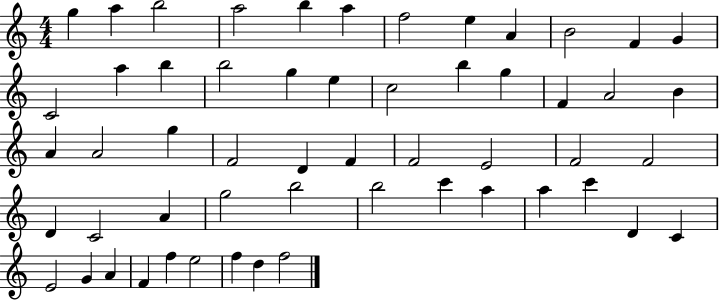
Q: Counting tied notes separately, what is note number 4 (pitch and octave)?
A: A5